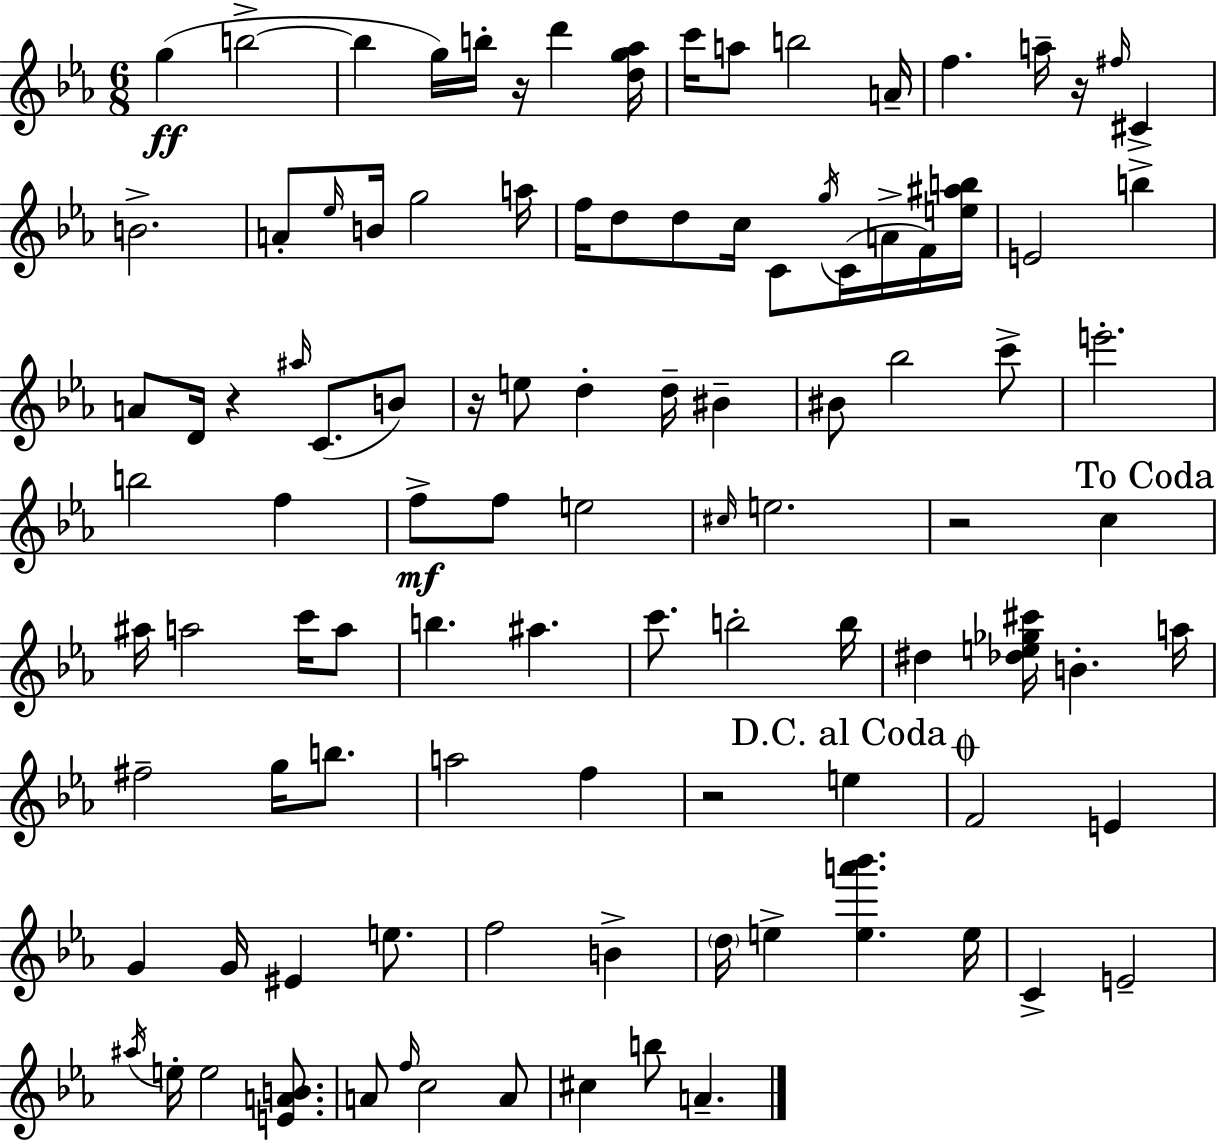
{
  \clef treble
  \numericTimeSignature
  \time 6/8
  \key c \minor
  g''4(\ff b''2->~ | b''4 g''16) b''16-. r16 d'''4 <d'' g'' aes''>16 | c'''16 a''8 b''2 a'16-- | f''4. a''16-- r16 \grace { fis''16 } cis'4-> | \break b'2.-> | a'8-. \grace { ees''16 } b'16 g''2 a''16 | f''16 d''8 d''8 c''16 c'8 \acciaccatura { g''16 }( c'16 a'16-> f'16) <e'' ais'' b''>16 | e'2 b''4-> | \break a'8 d'16 r4 \grace { ais''16 }( c'8. b'8) | r16 e''8 d''4-. d''16-- bis'4-- | bis'8 bes''2 c'''8-> | e'''2.-. | \break b''2 f''4 | f''8->\mf f''8 e''2 | \grace { cis''16 } e''2. | r2 c''4 | \break \once \override Score.RehearsalMark.break-visibility = #begin-of-line-invisible \once \override Score.RehearsalMark.self-alignment-X = #RIGHT \mark "To Coda" ais''16 a''2 c'''16 a''8 | b''4. ais''4. | c'''8. b''2-. b''16 | dis''4 <des'' e'' ges'' cis'''>16 b'4.-. a''16 | \break fis''2-- g''16 b''8. | a''2 f''4 | r2 e''4 | \once \override Score.RehearsalMark.break-visibility = #begin-of-line-invisible \once \override Score.RehearsalMark.self-alignment-X = #RIGHT \mark "D.C. al Coda" <>^\markup { \musicglyph "scripts.coda" } f'2 e'4 | \break g'4 g'16 eis'4 e''8. | f''2 b'4-> | \parenthesize d''16 e''4-> <e'' a''' bes'''>4. e''16 | c'4-> e'2-- | \break \acciaccatura { ais''16 } e''16-. e''2 <e' a' b'>8. | a'8 \grace { f''16 } c''2 a'8 | cis''4 b''8 a'4.-- | \bar "|."
}